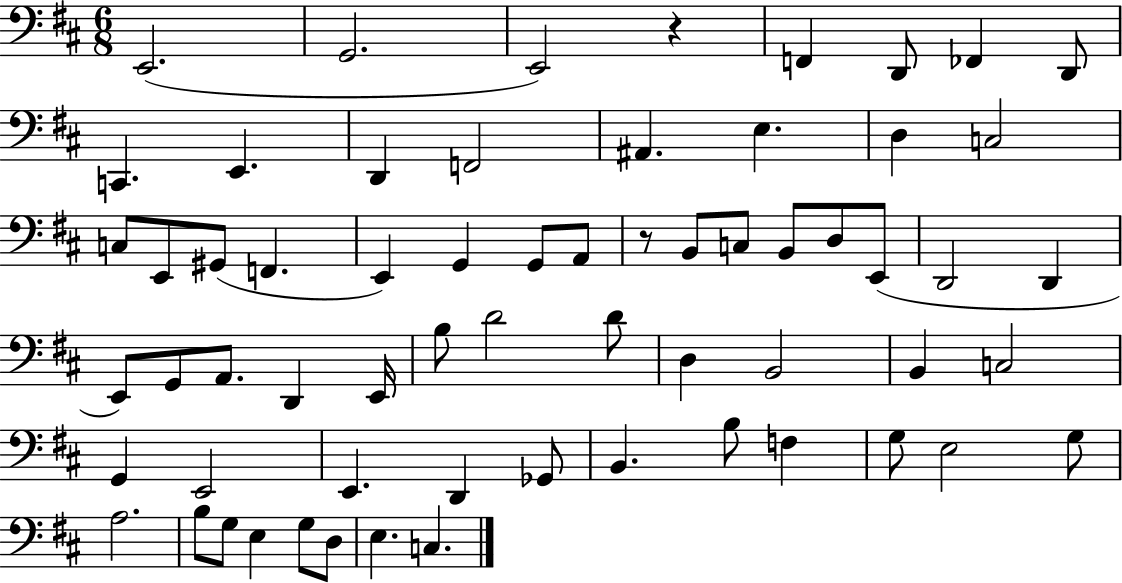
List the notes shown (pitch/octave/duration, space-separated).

E2/h. G2/h. E2/h R/q F2/q D2/e Fb2/q D2/e C2/q. E2/q. D2/q F2/h A#2/q. E3/q. D3/q C3/h C3/e E2/e G#2/e F2/q. E2/q G2/q G2/e A2/e R/e B2/e C3/e B2/e D3/e E2/e D2/h D2/q E2/e G2/e A2/e. D2/q E2/s B3/e D4/h D4/e D3/q B2/h B2/q C3/h G2/q E2/h E2/q. D2/q Gb2/e B2/q. B3/e F3/q G3/e E3/h G3/e A3/h. B3/e G3/e E3/q G3/e D3/e E3/q. C3/q.